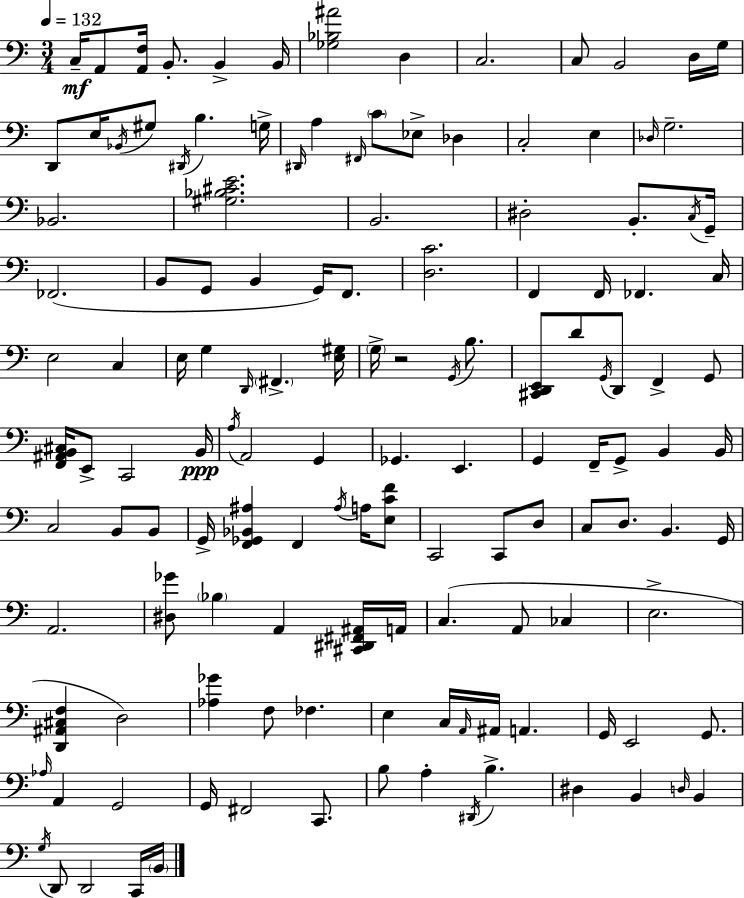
{
  \clef bass
  \numericTimeSignature
  \time 3/4
  \key c \major
  \tempo 4 = 132
  c16--\mf a,8 <a, f>16 b,8.-. b,4-> b,16 | <ges bes ais'>2 d4 | c2. | c8 b,2 d16 g16 | \break d,8 e16 \acciaccatura { bes,16 } gis8 \acciaccatura { dis,16 } b4. g16-> | \grace { dis,16 } a4 \grace { fis,16 } \parenthesize c'8 ees8-> des4 | c2-. e4 | \grace { des16 } g2.-- | \break bes,2. | <gis bes cis' e'>2. | b,2. | dis2-. b,8.-. \acciaccatura { c16 } g,16-- | \break fes,2.( | b,8 g,8 b,4 g,16) f,8. | <d c'>2. | f,4 f,16 fes,4. c16 | \break e2 c4 | e16 g4 \grace { d,16 } \parenthesize fis,4.-> <e gis>16 | \parenthesize g16-> r2 \acciaccatura { g,16 } b8. | <cis, d, e,>8 d'8 \acciaccatura { g,16 } d,8 f,4-> g,8 | \break <f, ais, b, cis>16 e,8-> c,2 b,16\ppp | \acciaccatura { a16 } a,2 g,4 | ges,4. e,4. | g,4 f,16-- g,8-> b,4 b,16 | \break c2 b,8 b,8 | g,16-> <f, ges, bes, ais>4 f,4 \acciaccatura { ais16 } a16 <e c' f'>8 | c,2 c,8 d8 | c8 d8. b,4. g,16 | \break a,2. | <dis ges'>8 \parenthesize bes4 a,4 <cis, dis, fis, ais,>16 a,16 | c4.( a,8 ces4 | e2.-> | \break <d, ais, cis f>4 d2) | <aes ges'>4 f8 fes4. | e4 c16 \grace { a,16 } ais,16 a,4. | g,16 e,2 g,8. | \break \grace { aes16 } a,4 g,2 | g,16 fis,2 c,8. | b8 a4-. \acciaccatura { dis,16 } b4.-> | dis4 b,4 \grace { d16 } b,4 | \break \acciaccatura { g16 } d,8 d,2 c,16 \parenthesize b,16 | \bar "|."
}